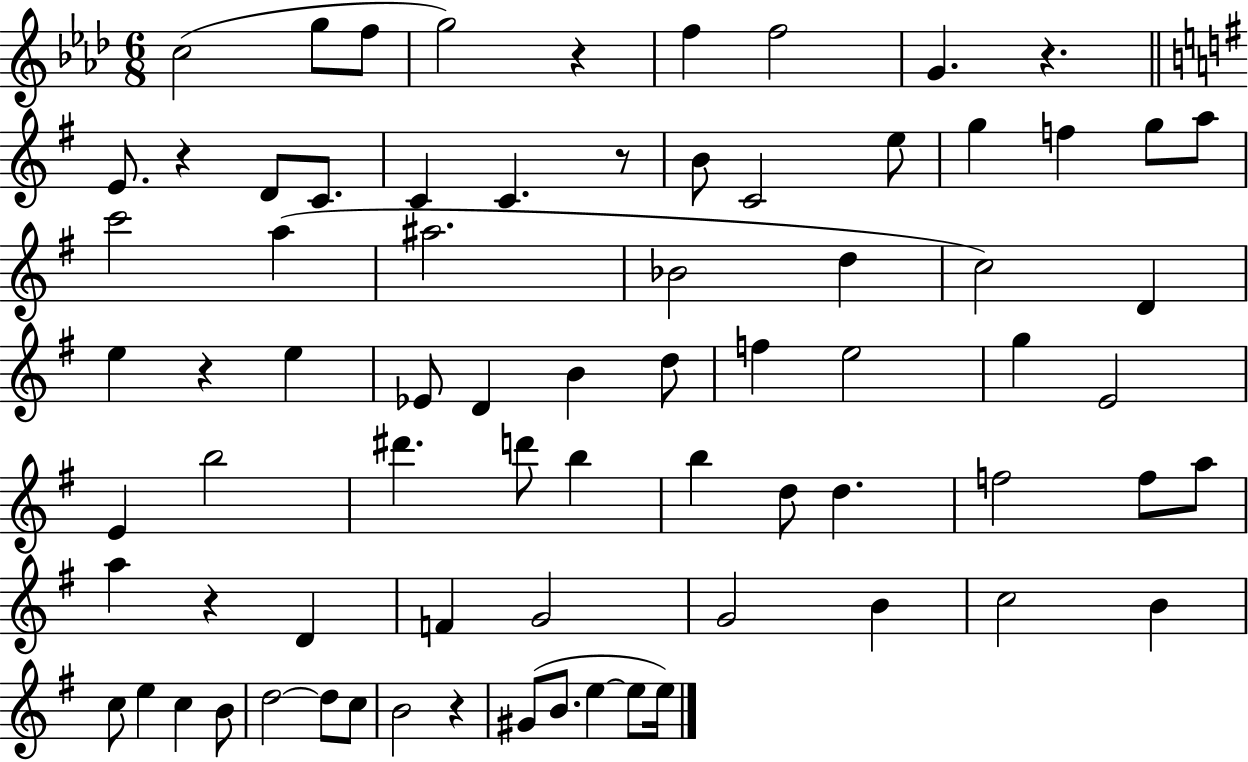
X:1
T:
M:6/8
L:1/8
K:Ab
(c4 g f | g4) z2 | f2 f4 | G3 z3 ||
K:Em
E3/2 z2 D C3/2 | C2 C3 z | B C4 e | g2 =f2 g a |
c'4 (a2 | ^a6 | _B4 d2 | c4) D2 |
e2 z2 e2 | _E D2 B2 d | =f2 e4 | g2 E4 |
E2 b4 | ^d'3 =d' b2 | b2 d d3 | =f4 =f a |
a2 z2 D2 | =F2 G4 | G4 B2 | c4 B2 |
c e2 c2 B | d4- d c | B4 z2 | (^G B3/2 e2- e e/2) |]